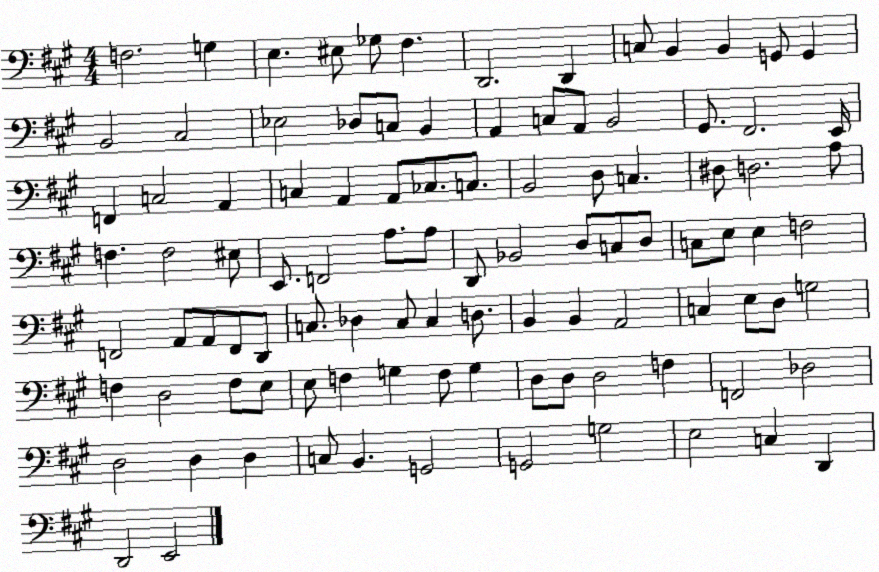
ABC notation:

X:1
T:
M:4/4
L:1/8
K:A clef=bass
=F,6 =G,2 | E,3 ^E, _G, F,3 | D,,6 D,,2 | =C, B,,2 B,,2 =G,, =G,,2 |
B,,4 C,4 | _E,4 _D, =C, B,,2 | A,,2 =C, A,, B,,4 | G,,3/2 F,,6 E,,/2 |
=F,,2 =C,4 A,,2 | =C,2 A,,2 A,, _C,3/2 =C,3/2 | B,,4 D, =C,3 | ^D, =D,6 A, |
=F,3 =F,4 ^E, | E,,3/2 =F,,4 A,3/2 A, | D,, _B,,4 D, =C, D, | =C, E, E,2 =F,4 |
=F,,4 A,, A,, =F,, D,, | =C,3/2 _D,2 =C, =C,2 =D,3/2 | B,,2 B,,2 A,,4 | =C,2 E, D, =G,4 |
=F,2 D,4 =F, E, | E, =F,2 =G,2 =F, =G,2 | D, D, D,4 =F,2 | =F,,4 _D,4 |
D,4 D,2 D,2 | =C, B,,3 =G,,4 | =G,,4 =G,4 | E,4 =C,2 D,,2 |
D,,4 E,,4 |]